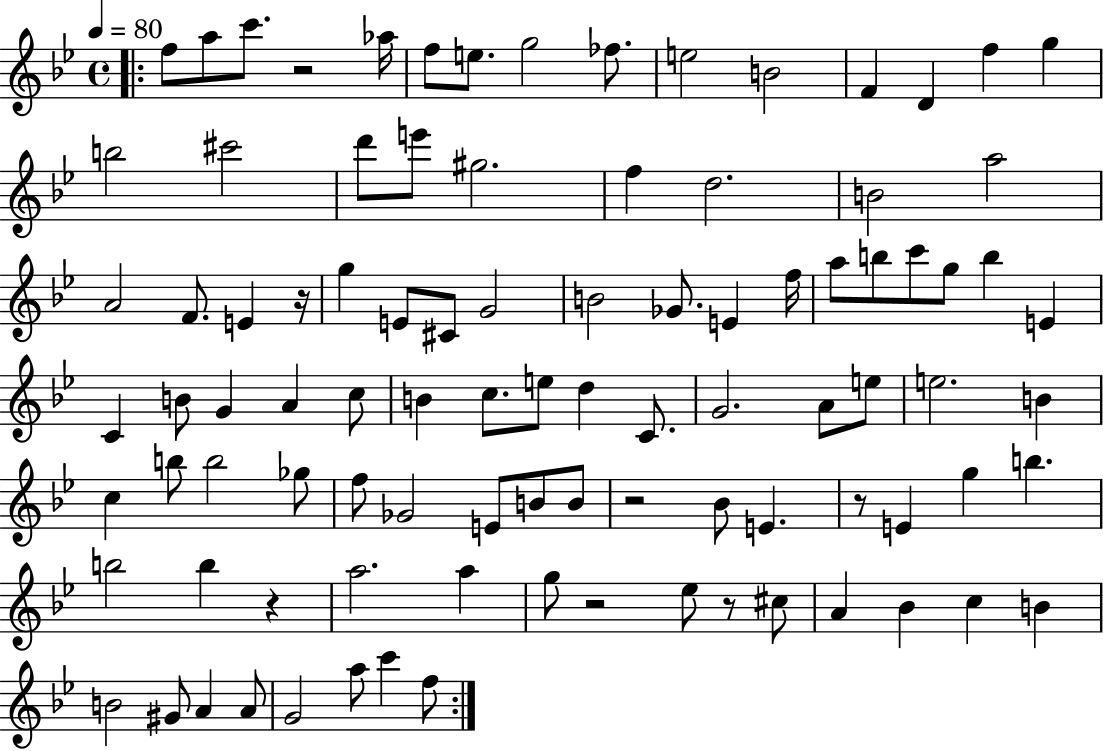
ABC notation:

X:1
T:
M:C
L:1/8
Q:1/4=80
K:Bb
|: f a c'3/2 z4 _a/2 | f =e3/2 g4 _f3/2 | =e4 =B4 | F2 D2 f2 g2 |
=b4 ^c'4 | d' =e' ^g6 | f2 d6 | =B4 a4 |
A4 F3/2 =E2 z/2 | g2 =E ^C G4 | =B4 _G3/2 =E2 f/2 | a =b c' g =b2 =E2 |
C2 =B G2 A2 c | =B2 c3/2 =e d2 C3/2 | G6 A =e | =e6 =B2 |
c2 =b =b4 _g | f _G4 =E =B =B | z4 B =E3 | z =E2 g2 =b3 |
=b4 =b2 z2 | a6 a2 | g z4 e z ^c | A2 B2 c2 =B2 |
=B4 ^G A2 A | G4 a c'2 f :|